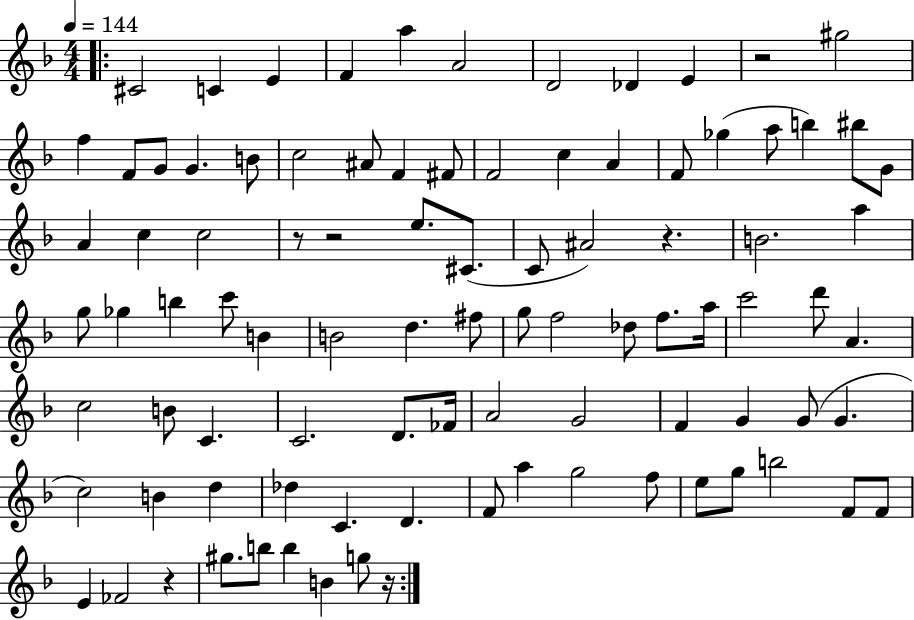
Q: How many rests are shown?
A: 6